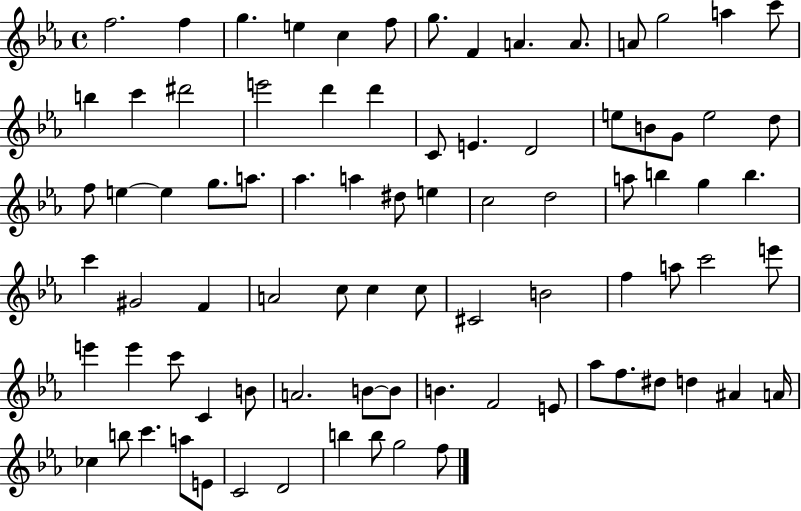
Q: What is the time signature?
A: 4/4